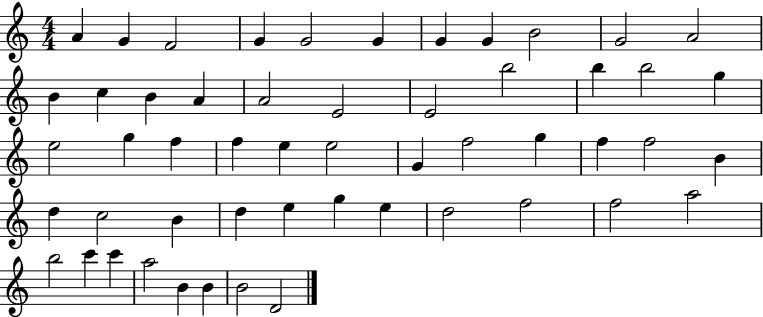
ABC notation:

X:1
T:
M:4/4
L:1/8
K:C
A2 G2 F4 | G2 G4 G2 | G2 G2 B4 | G4 A4 |
B2 c2 B2 A2 | A4 E4 | E4 b4 | b2 b4 g2 |
e4 g2 f2 | f2 e2 e4 | G2 f4 g2 | f2 f4 B2 |
d2 c4 B2 | d2 e2 g2 e2 | d4 f4 | f4 a4 |
b4 c'2 c'2 | a4 B2 B2 | B4 D4 |]